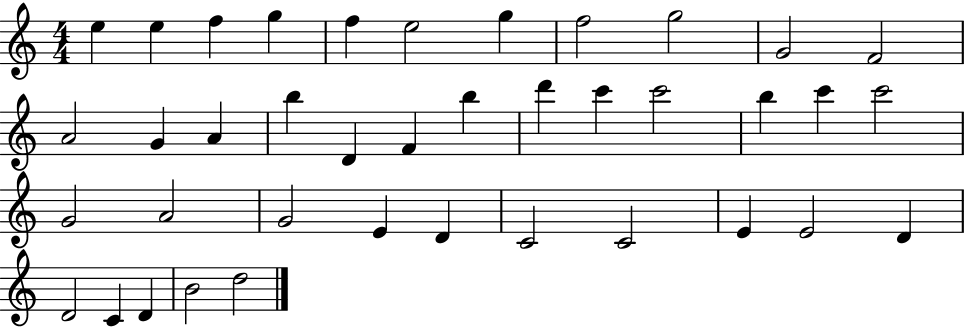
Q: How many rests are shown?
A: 0